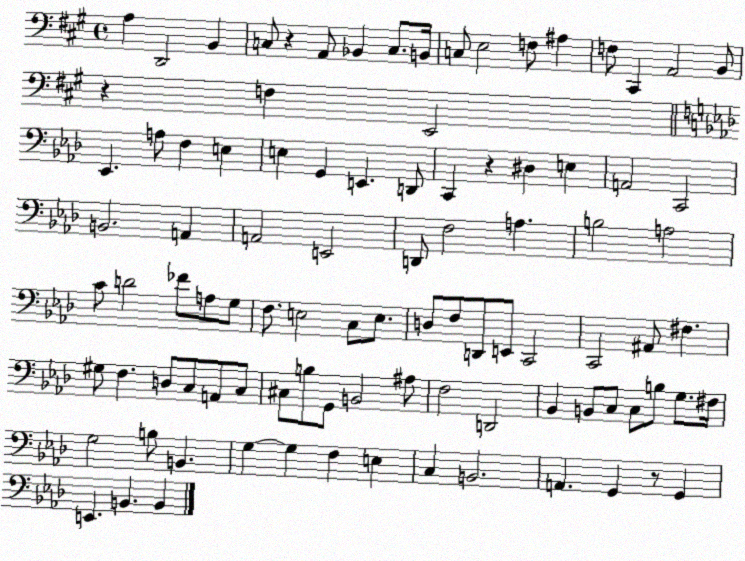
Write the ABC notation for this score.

X:1
T:
M:C
L:1/8
K:A clef=bass
A,2 D,,4 B,,2 | =C, z2 A,, _B,,2 =C,3/2 =B,,/2 | =C, E,4 =F, ^A,2 | =F, C,,2 A,,4 B,, |
z2 =F,2 E,,4 ||
K:Ab clef=bass
E,,3 =A, F,2 =E,2 | =E,2 G,,2 =E,,3 =D,, | C,,2 z2 ^D,2 =E,2 | =A,,4 C,,4 |
=B,,6 =A,,2 | =A,,4 =E,,4 | =D,, F,4 =A,3 | =B,4 =A,4 |
C =D4 _F =A, G, | F,3/2 =E,4 C, =E,3/2 | =D, F, =D,, =E,, C,,4 | C,,4 ^A,, ^F,3 |
^G, F,3 =D, C, =A,, C, | ^C, =B, G,, =B,,4 ^A, | F,4 =D,,4 | B,,2 =B,, C, C, =B, G,3/2 ^F,/2 |
G,4 =B, =B,,3 | G,2- G,2 F,2 =E,2 | C,2 =B,,6 | =A,,3 G,,2 z G,,2 |
=E,,3 =B,,3 =B,,2 |]